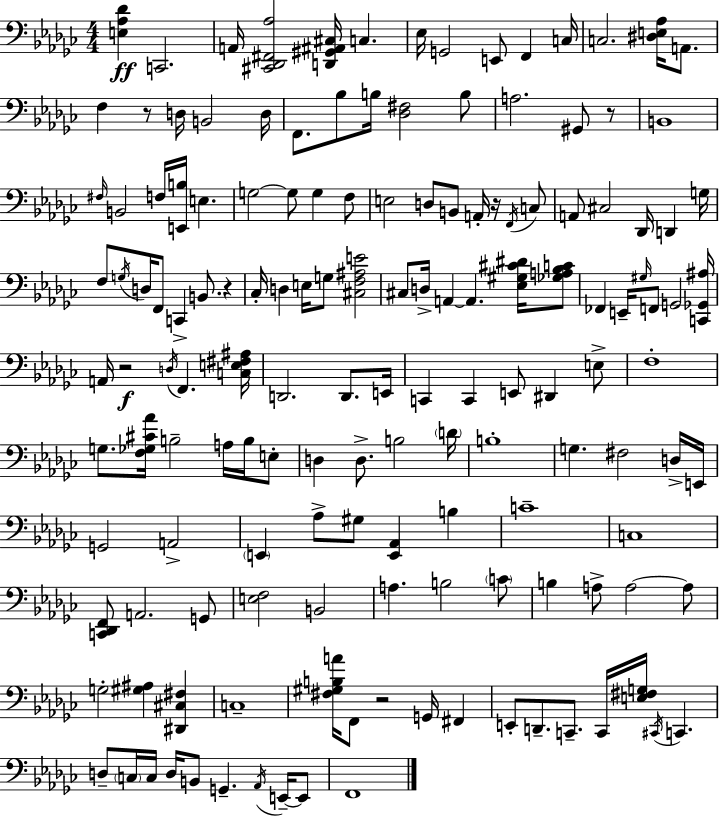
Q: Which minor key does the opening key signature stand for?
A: Eb minor